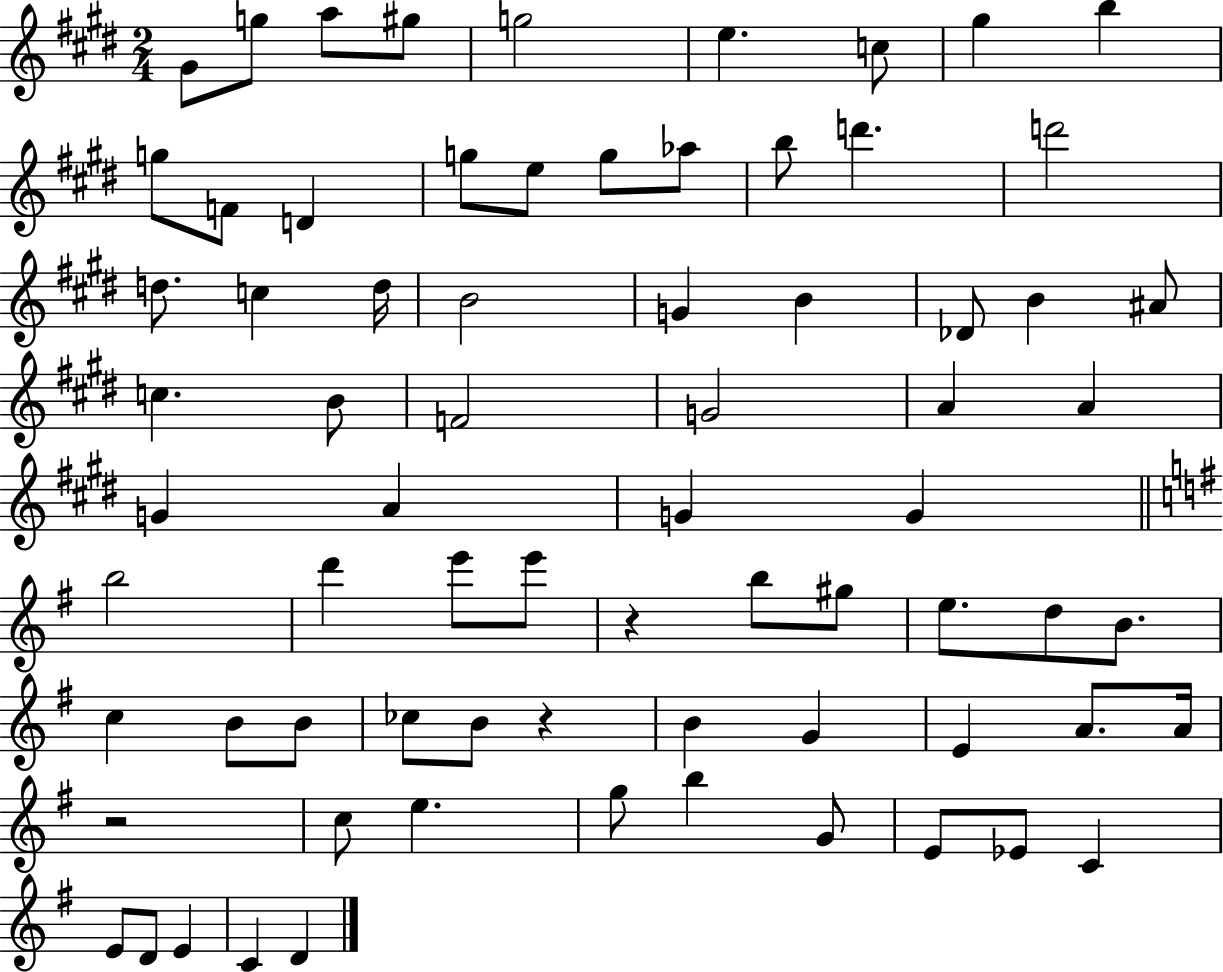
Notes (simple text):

G#4/e G5/e A5/e G#5/e G5/h E5/q. C5/e G#5/q B5/q G5/e F4/e D4/q G5/e E5/e G5/e Ab5/e B5/e D6/q. D6/h D5/e. C5/q D5/s B4/h G4/q B4/q Db4/e B4/q A#4/e C5/q. B4/e F4/h G4/h A4/q A4/q G4/q A4/q G4/q G4/q B5/h D6/q E6/e E6/e R/q B5/e G#5/e E5/e. D5/e B4/e. C5/q B4/e B4/e Cb5/e B4/e R/q B4/q G4/q E4/q A4/e. A4/s R/h C5/e E5/q. G5/e B5/q G4/e E4/e Eb4/e C4/q E4/e D4/e E4/q C4/q D4/q